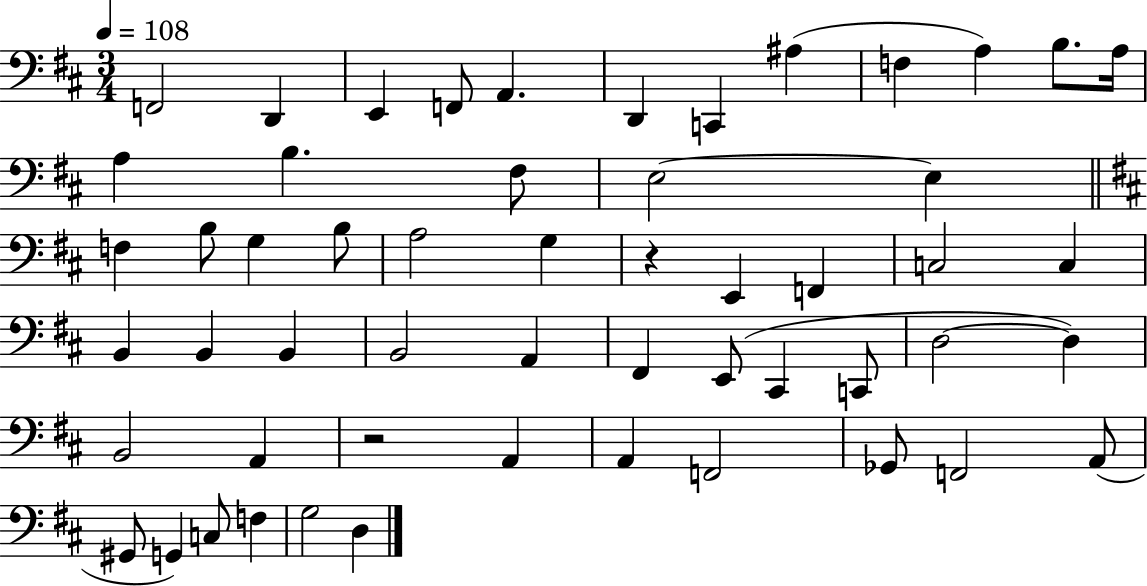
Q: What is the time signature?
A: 3/4